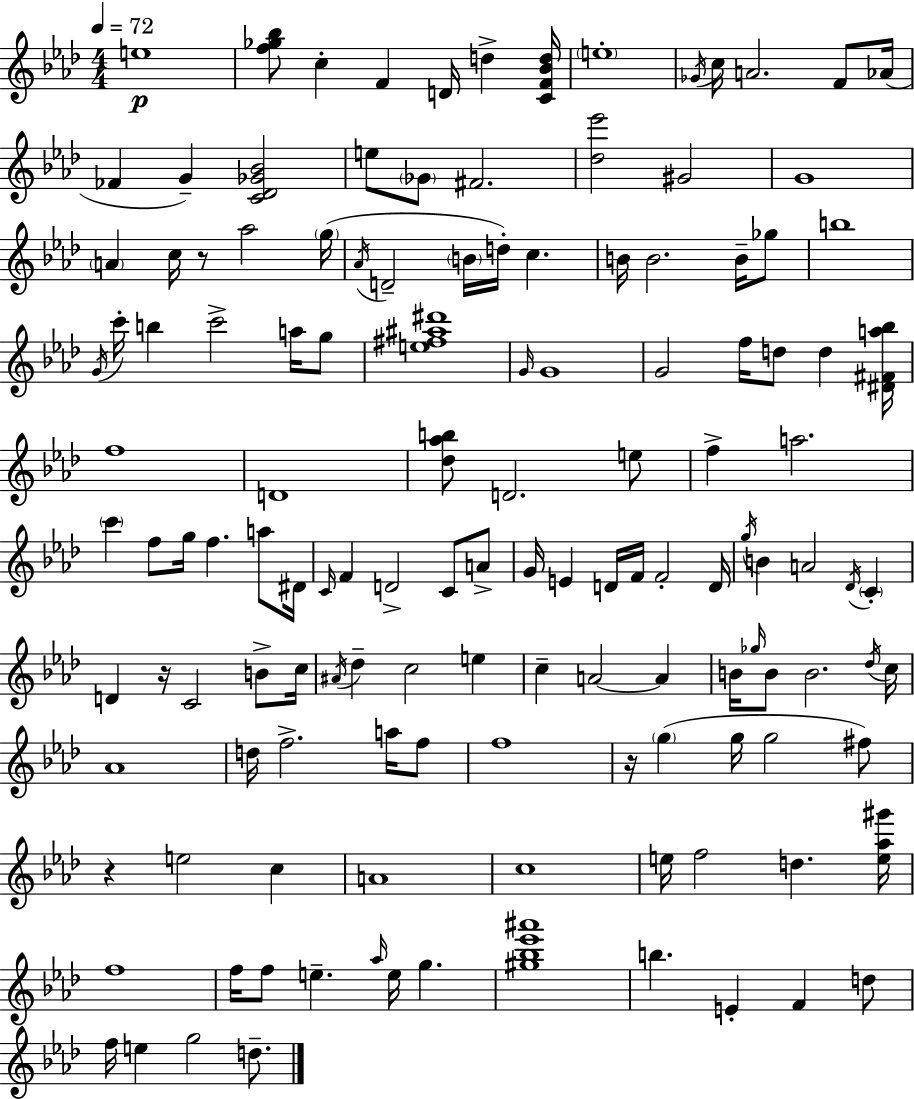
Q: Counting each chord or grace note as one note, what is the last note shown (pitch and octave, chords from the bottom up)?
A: D5